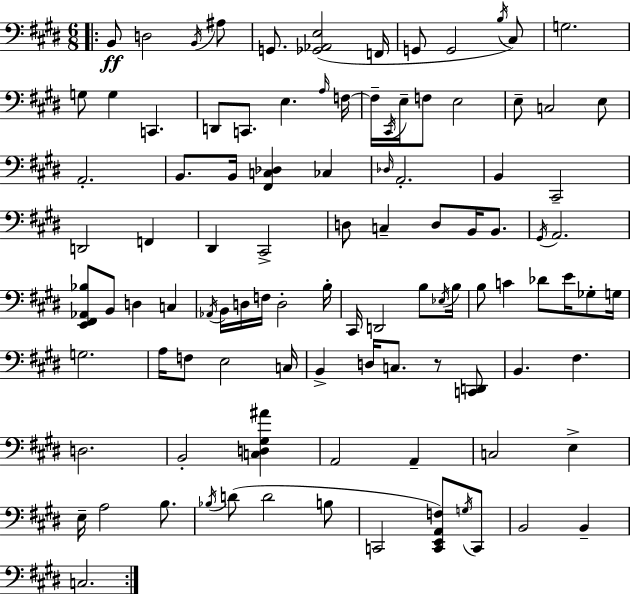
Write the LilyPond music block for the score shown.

{
  \clef bass
  \numericTimeSignature
  \time 6/8
  \key e \major
  \repeat volta 2 { \bar ".|:" b,8\ff d2 \acciaccatura { b,16 } ais8 | g,8. <ges, aes, e>2( f,16 | g,8 g,2 \acciaccatura { b16 }) cis8 | g2. | \break g8 g4 c,4. | d,8 c,8. e4. \grace { a16 } f16~ | f16-- \acciaccatura { cis,16 } e16-- f8 e2 | e8-- c2 e8 | \break a,2.-. | b,8. b,16 <fis, c des>4 ces4 | \grace { des16 } a,2.-. | b,4 cis,2-- | \break d,2 f,4 | dis,4 cis,2-> | d8 c4-- d8 b,16 b,8. | \acciaccatura { gis,16 } a,2. | \break <e, fis, aes, bes>8 b,8 d4 c4 | \acciaccatura { aes,16 } b,16 d16 f16 d2-. b16-. | cis,16 d,2 b8 \acciaccatura { ees16 } b16 | b8 c'4 des'8 e'16 ges8-. g16 | \break g2. | a16 f8 e2 c16 | b,4-> d16 c8. r8 <c, d,>8 | b,4. fis4. | \break d2. | b,2-. <c d gis ais'>4 | a,2 a,4-- | c2 e4-> | \break e16-- a2 b8. | \acciaccatura { bes16 } d'8( d'2 b8 | c,2 <c, e, a, f>8) \acciaccatura { g16 } c,8 | b,2 b,4-- | \break c2. | }
}